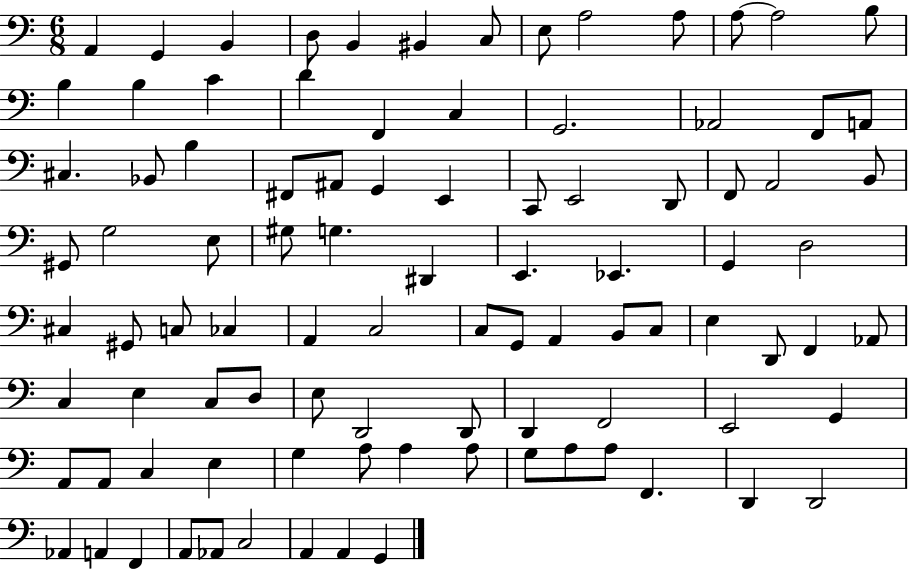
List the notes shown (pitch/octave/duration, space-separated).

A2/q G2/q B2/q D3/e B2/q B#2/q C3/e E3/e A3/h A3/e A3/e A3/h B3/e B3/q B3/q C4/q D4/q F2/q C3/q G2/h. Ab2/h F2/e A2/e C#3/q. Bb2/e B3/q F#2/e A#2/e G2/q E2/q C2/e E2/h D2/e F2/e A2/h B2/e G#2/e G3/h E3/e G#3/e G3/q. D#2/q E2/q. Eb2/q. G2/q D3/h C#3/q G#2/e C3/e Cb3/q A2/q C3/h C3/e G2/e A2/q B2/e C3/e E3/q D2/e F2/q Ab2/e C3/q E3/q C3/e D3/e E3/e D2/h D2/e D2/q F2/h E2/h G2/q A2/e A2/e C3/q E3/q G3/q A3/e A3/q A3/e G3/e A3/e A3/e F2/q. D2/q D2/h Ab2/q A2/q F2/q A2/e Ab2/e C3/h A2/q A2/q G2/q